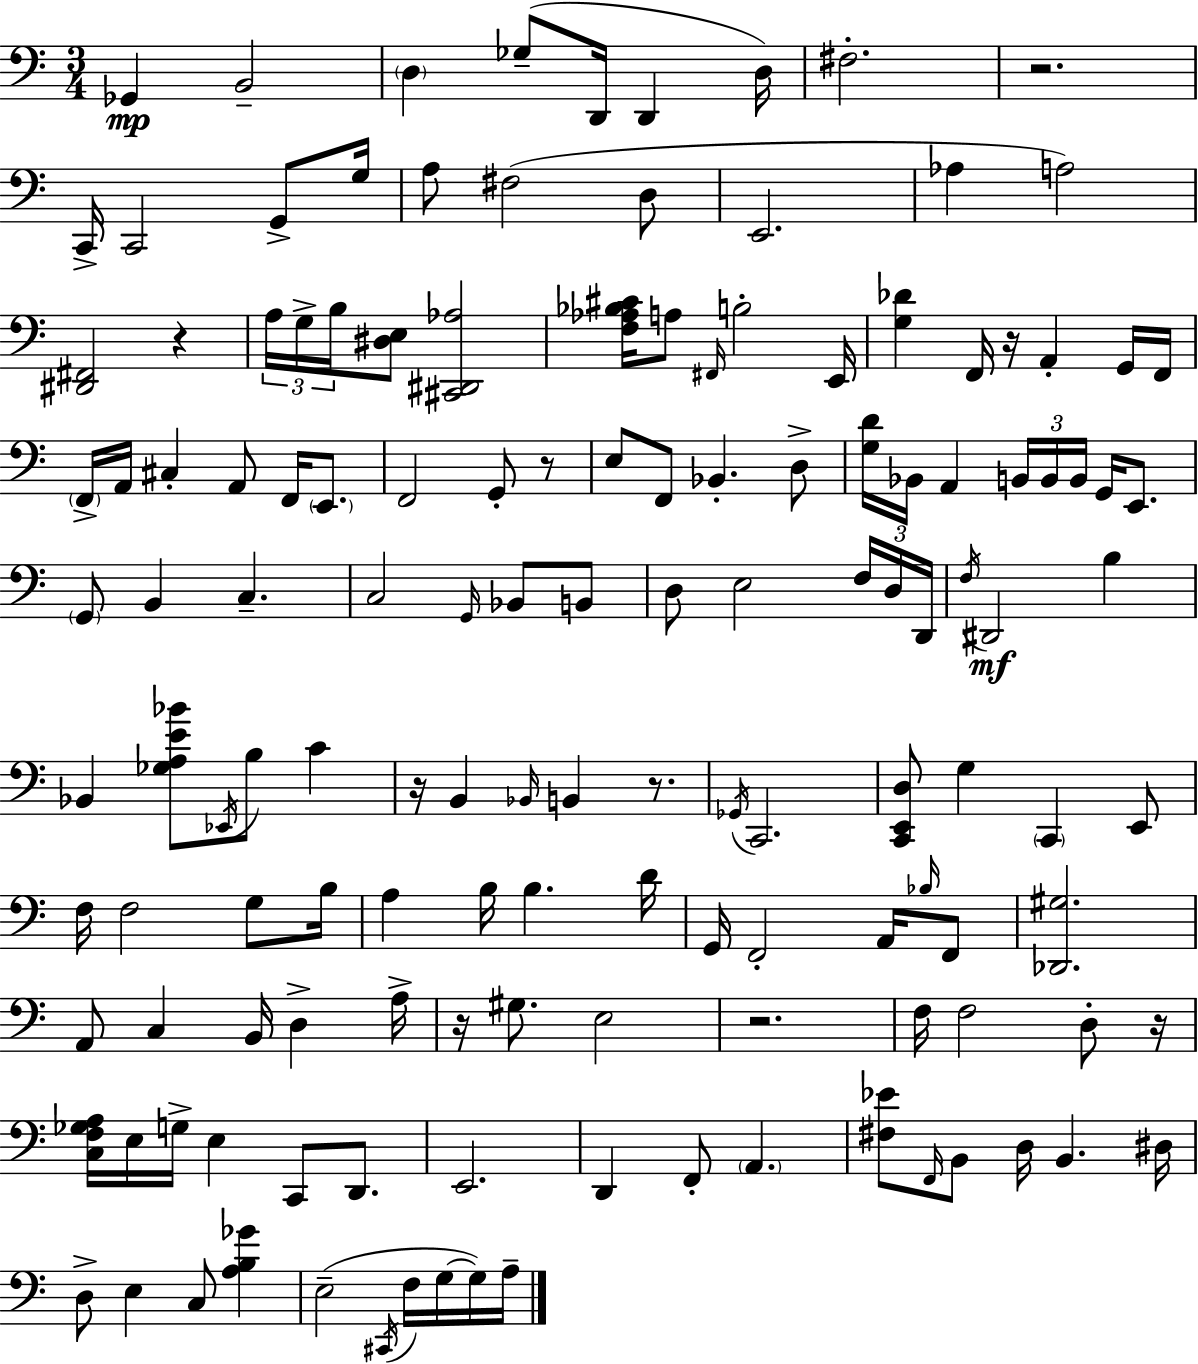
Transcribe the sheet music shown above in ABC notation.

X:1
T:
M:3/4
L:1/8
K:C clef=bass
!mp!_G,,2 !tenuto!B,,4 | D,2 (!tenuto!_G, D,,/2 D,,2 D,/2) | .^F,6 | z6 |
!accent!C,,/2 C,,4 !accent!G,, G,/2 | A, (^F,4 D, | E,,6 | _A,2 =A,4) |
[^D,,^F,,]4 z2 | (3A,/2 !accent!G,/2 B,/2 [^D,E,] [^C,,^D,,_A,]4 | [F,_A,_B,^C]/2 =A, {^F,,/2} .=B,4 E,,/2 | [G,_D]2 F,,/2 z/2 .A,,2 G,,/2 F,,/2 |
!accent!F,,/2 A,,/2 .^C,2 A,, F,,/2 E,,3/2 | F,,4 .G,, z | E, F,, ._B,,3 !accent!D, | [G,D]/2 _B,,/2 A,,2 (3=B,,/2 =B,,/2 =B,,/2 G,,/2 E,,3/2 |
G,, B,,2 !tenuto!C,3 | C,4 {G,,/2} _B,, =B,, | D, E,4 (3F,/2 D,/2 D,,/2 | {/F,/2} !mf!^D,,4 B,2 |
_B,,2 [_G,A,E_B] {/_E,,/2} =B, C2 | z/2 B,,2 {_B,,/2} =B,,2 z3/2 | {/_G,,/2} C,,6 | [C,,E,,D,] G,2 C,,2 E,, |
F,/2 F,4 G, B,/2 | A,2 B,/2 B,3 D/2 | G,,/2 .F,,4 A,,/2 {_B,/2} F,, | [_D,,^G,]6 |
A,, C,2 B,,/2 !accent!D,2 !accent!A,/2 | z/2 ^G,3/2 E,4 | z6 | F,/2 F,4 .D, z/2 |
[C,F,_G,A,]/2 E,/2 !accent!=G,/2 E,2 C,, D,,3/2 | E,,6 | D,,2 .F,, A,,3 | [^F,_E] {=F,,/2} B,, D,/2 B,,3 ^D,/2 |
!accent!D, E,2 C, [A,B,_G]2 | (!tenuto!E,4 {/^C,,/2} F,/2 G,/2- G,/2) !tenuto!A,/2 |]